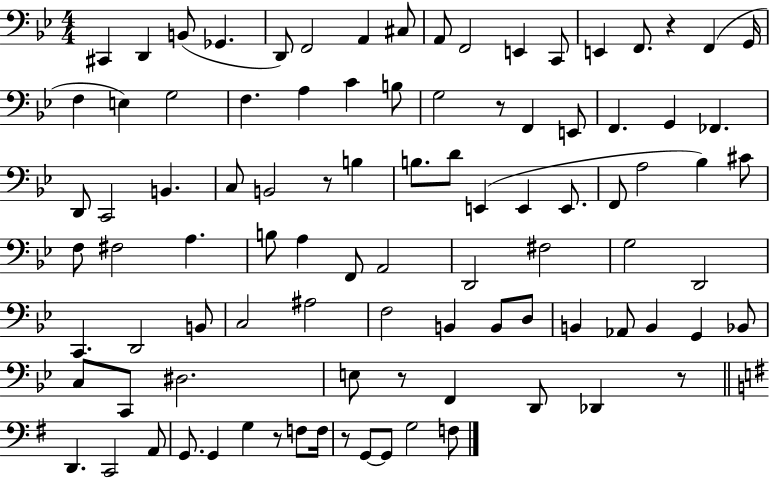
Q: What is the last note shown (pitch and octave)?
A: F3